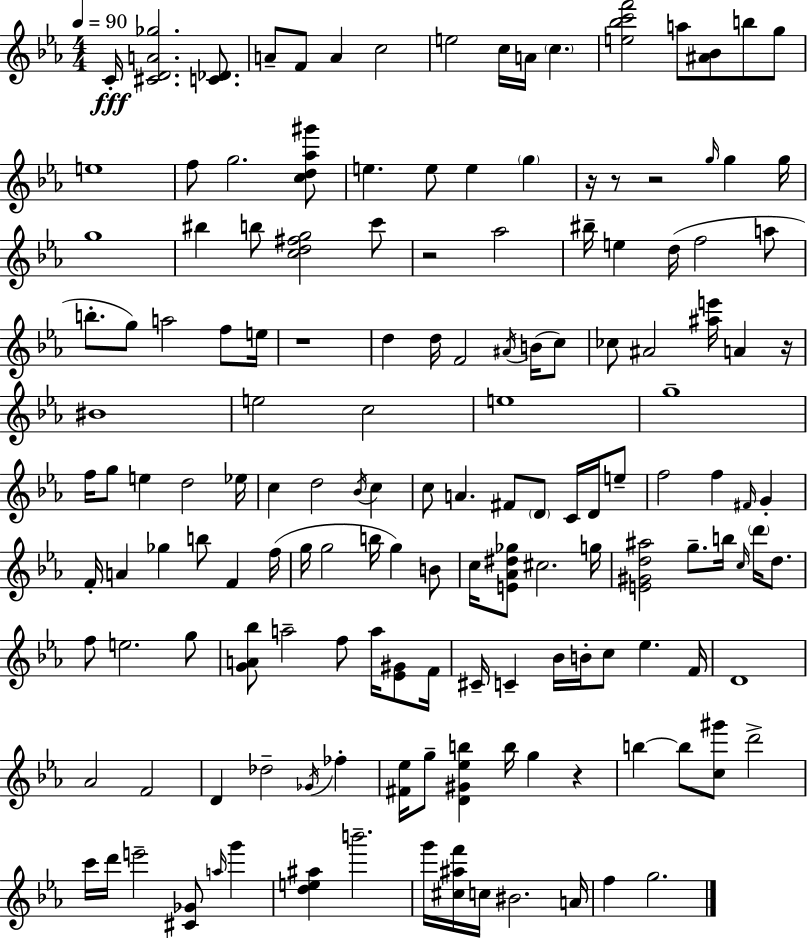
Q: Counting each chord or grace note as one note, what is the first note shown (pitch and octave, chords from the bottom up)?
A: C4